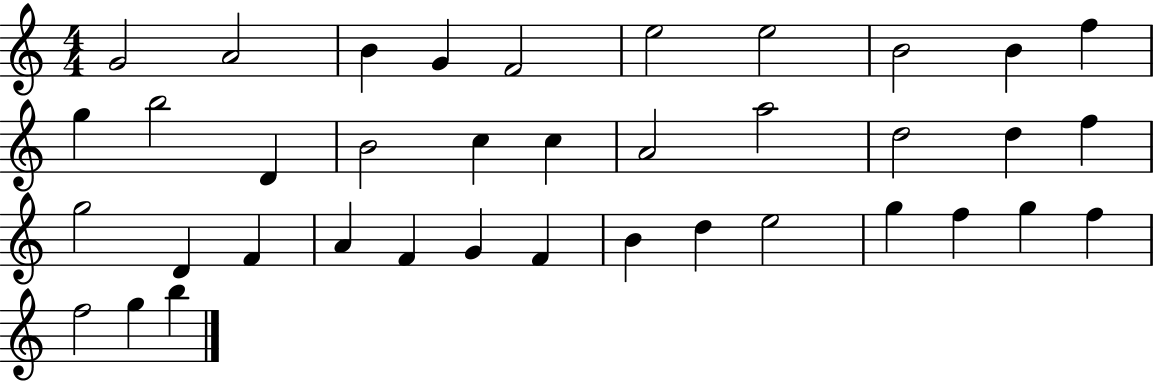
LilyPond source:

{
  \clef treble
  \numericTimeSignature
  \time 4/4
  \key c \major
  g'2 a'2 | b'4 g'4 f'2 | e''2 e''2 | b'2 b'4 f''4 | \break g''4 b''2 d'4 | b'2 c''4 c''4 | a'2 a''2 | d''2 d''4 f''4 | \break g''2 d'4 f'4 | a'4 f'4 g'4 f'4 | b'4 d''4 e''2 | g''4 f''4 g''4 f''4 | \break f''2 g''4 b''4 | \bar "|."
}